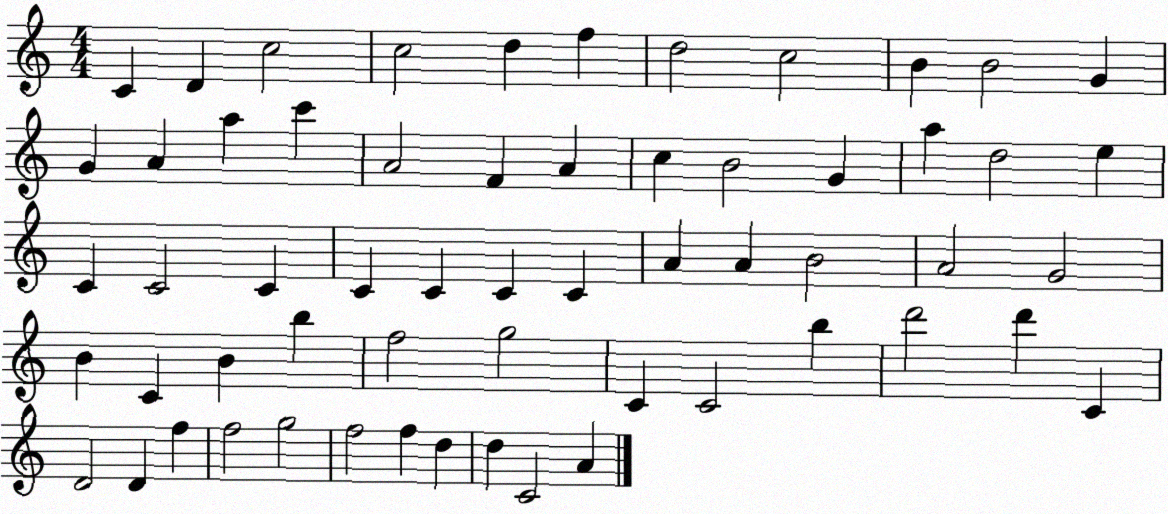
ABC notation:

X:1
T:
M:4/4
L:1/8
K:C
C2 D2 c4 | c4 d2 f2 | d4 c4 | B2 B4 G2 |
G2 A2 a2 c'2 | A4 F2 A2 | c2 B4 G2 | a2 d4 e2 |
C2 C4 C2 | C2 C2 C2 C2 | A2 A2 B4 | A4 G4 |
B2 C2 B2 b2 | f4 g4 | C2 C4 b2 | d'4 d'2 C2 |
D4 D2 f2 | f4 g4 | f4 f2 d2 | d2 C4 A2 |]